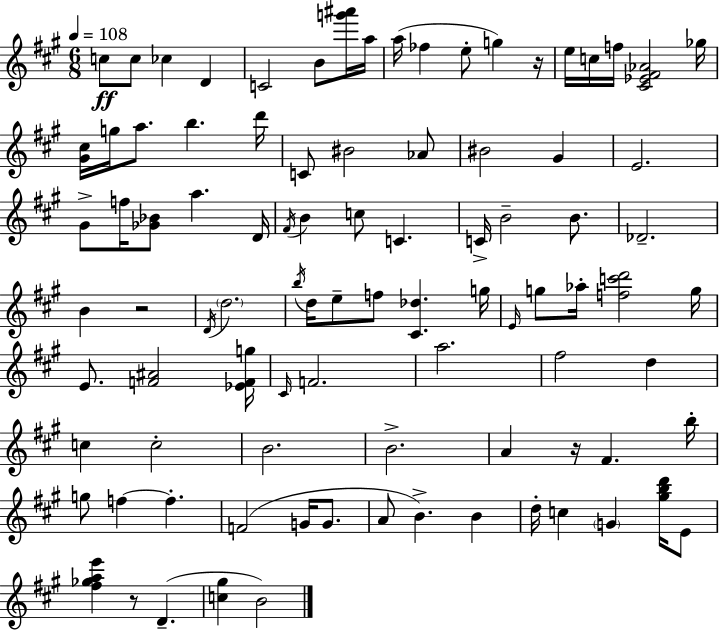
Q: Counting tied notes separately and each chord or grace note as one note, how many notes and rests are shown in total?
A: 92